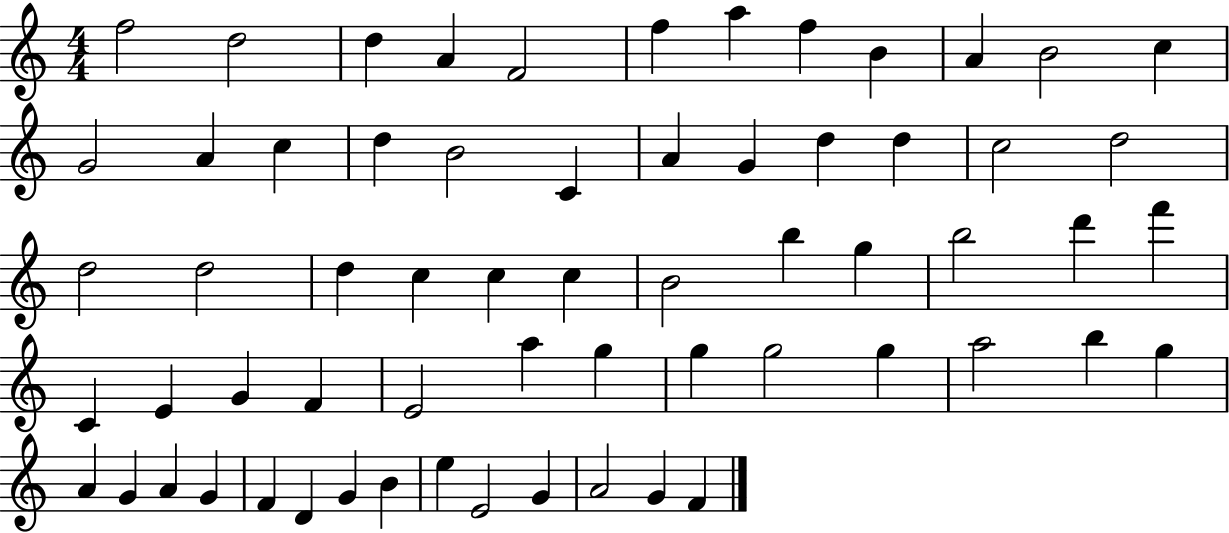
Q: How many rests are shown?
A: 0